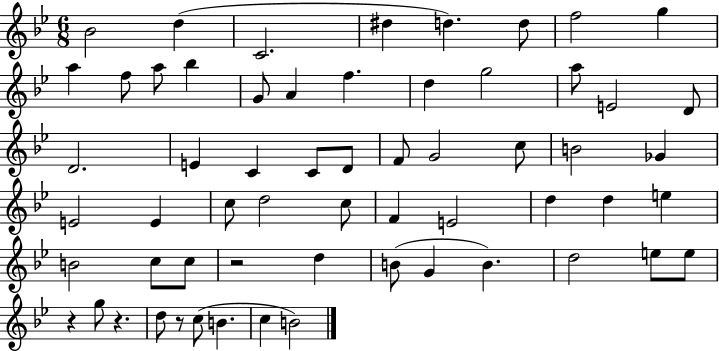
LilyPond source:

{
  \clef treble
  \numericTimeSignature
  \time 6/8
  \key bes \major
  bes'2 d''4( | c'2. | dis''4 d''4.) d''8 | f''2 g''4 | \break a''4 f''8 a''8 bes''4 | g'8 a'4 f''4. | d''4 g''2 | a''8 e'2 d'8 | \break d'2. | e'4 c'4 c'8 d'8 | f'8 g'2 c''8 | b'2 ges'4 | \break e'2 e'4 | c''8 d''2 c''8 | f'4 e'2 | d''4 d''4 e''4 | \break b'2 c''8 c''8 | r2 d''4 | b'8( g'4 b'4.) | d''2 e''8 e''8 | \break r4 g''8 r4. | d''8 r8 c''8( b'4. | c''4 b'2) | \bar "|."
}